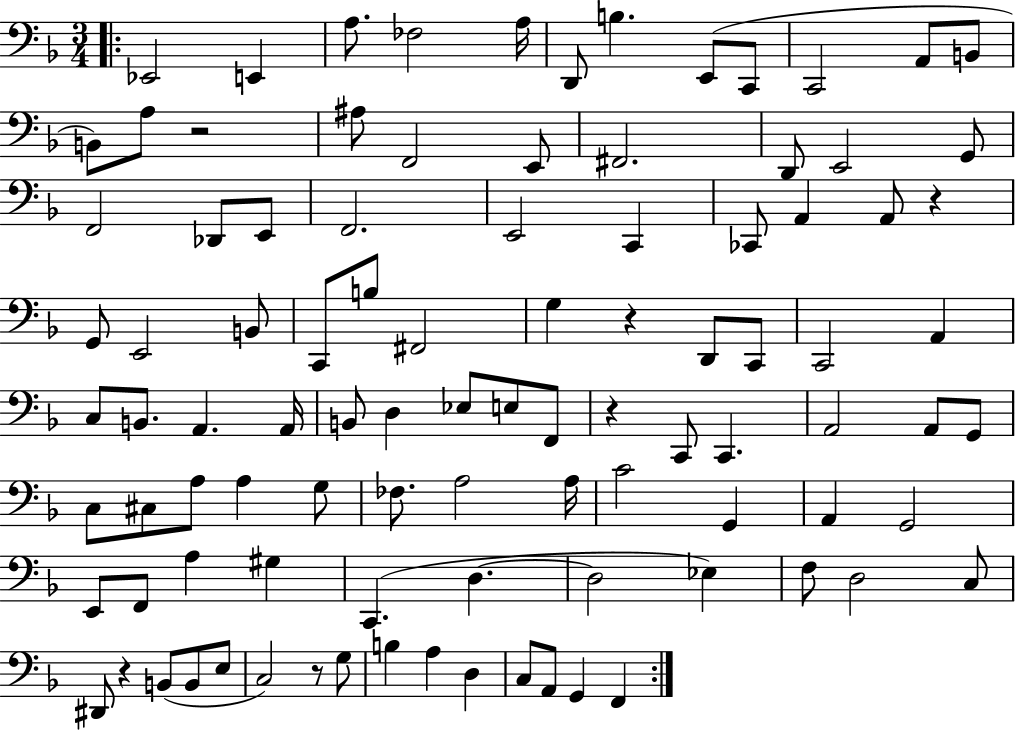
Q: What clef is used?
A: bass